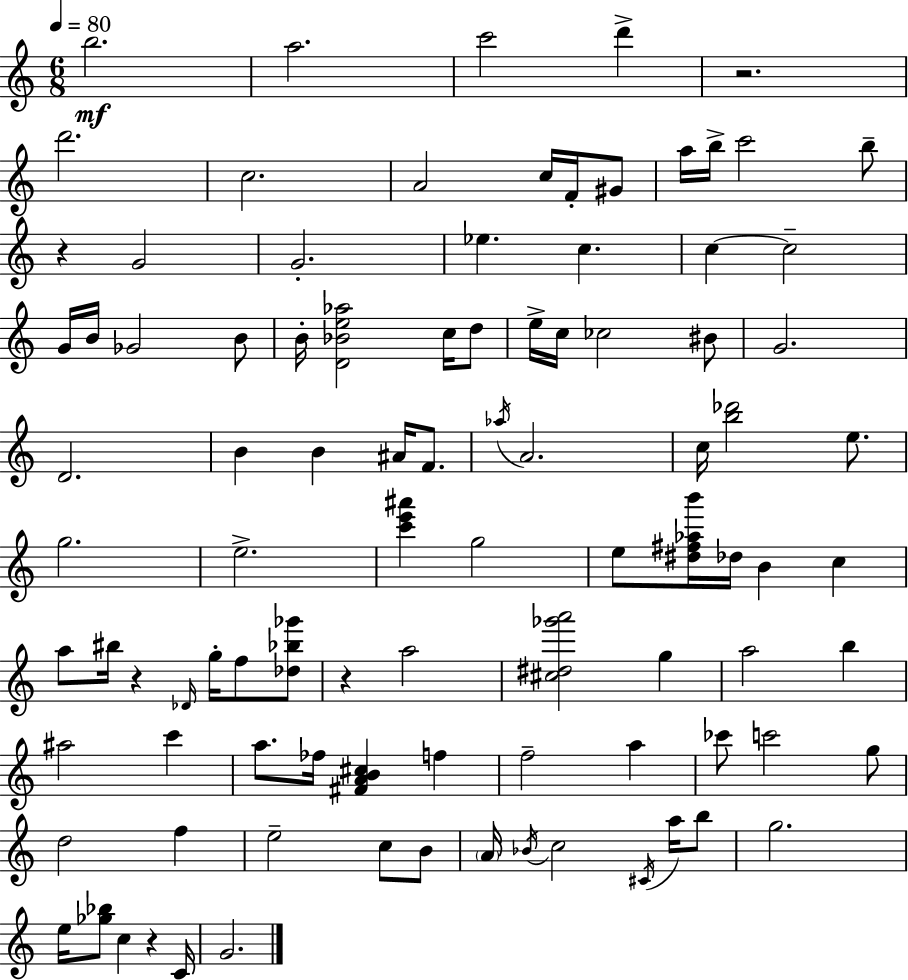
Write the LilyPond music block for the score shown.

{
  \clef treble
  \numericTimeSignature
  \time 6/8
  \key a \minor
  \tempo 4 = 80
  b''2.\mf | a''2. | c'''2 d'''4-> | r2. | \break d'''2. | c''2. | a'2 c''16 f'16-. gis'8 | a''16 b''16-> c'''2 b''8-- | \break r4 g'2 | g'2.-. | ees''4. c''4. | c''4~ c''2-- | \break g'16 b'16 ges'2 b'8 | b'16-. <d' bes' e'' aes''>2 c''16 d''8 | e''16-> c''16 ces''2 bis'8 | g'2. | \break d'2. | b'4 b'4 ais'16 f'8. | \acciaccatura { aes''16 } a'2. | c''16 <b'' des'''>2 e''8. | \break g''2. | e''2.-> | <c''' e''' ais'''>4 g''2 | e''8 <dis'' fis'' aes'' b'''>16 des''16 b'4 c''4 | \break a''8 bis''16 r4 \grace { des'16 } g''16-. f''8 <des'' bes'' ges'''>8 | r4 a''2 | <cis'' dis'' ges''' a'''>2 g''4 | a''2 b''4 | \break ais''2 c'''4 | a''8. fes''16 <fis' a' b' cis''>4 f''4 | f''2-- a''4 | ces'''8 c'''2 g''8 | \break d''2 f''4 | e''2-- c''8 b'8 | \parenthesize a'16 \acciaccatura { bes'16 } c''2 \acciaccatura { cis'16 } a''16 b''8 | g''2. | \break e''16 <ges'' bes''>8 c''4 r4 c'16 | g'2. | \bar "|."
}